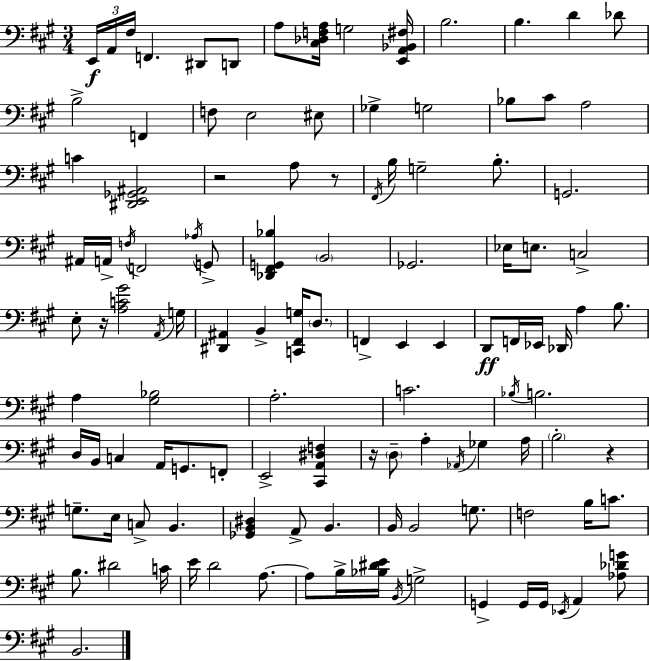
{
  \clef bass
  \numericTimeSignature
  \time 3/4
  \key a \major
  \tuplet 3/2 { e,16\f a,16 fis16 } f,4. dis,8 d,8 | a8 <cis des f a>16 g2 <e, a, bes, fis>16 | b2. | b4. d'4 des'8 | \break b2-> f,4 | f8 e2 eis8 | ges4-> g2 | bes8 cis'8 a2 | \break c'4 <dis, e, ges, ais,>2 | r2 a8 r8 | \acciaccatura { fis,16 } b16 g2-- b8.-. | g,2. | \break ais,16 a,16-> \acciaccatura { f16 } f,2 \acciaccatura { aes16 } g,8-> | <des, fis, g, bes>4 \parenthesize b,2 | ges,2. | ees16 e8. c2-> | \break e8-. r16 <a c' gis'>2 \acciaccatura { a,16 } g16 | <dis, ais,>4 b,4-> <c, fis, g>16 \parenthesize d8. | f,4-> e,4 e,4 | d,8\ff f,16 ees,16 des,16 a4 b8. | \break a4 <gis bes>2 | a2.-. | c'2. | \acciaccatura { bes16 } b2. | \break d16 b,16 c4 a,16 g,8. f,8-. | e,2-> <cis, a, dis f>4 | r16 \parenthesize d8-- a4-. \acciaccatura { aes,16 } ges4 a16 | \parenthesize b2-. r4 | \break g8.-- e16 c8-> b,4. | <ges, b, dis>4 a,8-> b,4. | b,16 b,2 g8. | f2 b16 c'8. | \break b8. dis'2 c'16 | e'16 d'2 a8.~ | a8 b16-> <bes dis' e'>16 \acciaccatura { b,16 } g2-> | g,4-> g,16 g,16 \acciaccatura { ees,16 } a,4 <aes des' g'>8 | \break b,2. | \bar "|."
}